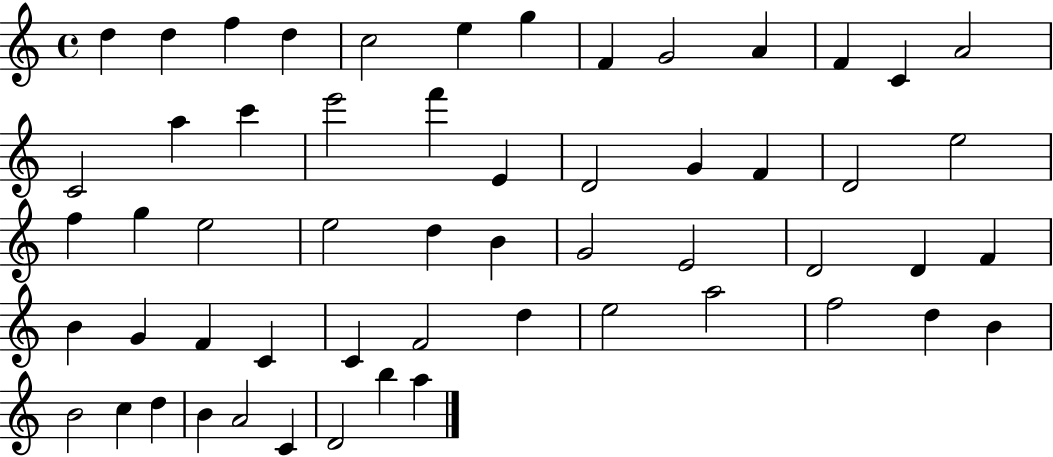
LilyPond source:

{
  \clef treble
  \time 4/4
  \defaultTimeSignature
  \key c \major
  d''4 d''4 f''4 d''4 | c''2 e''4 g''4 | f'4 g'2 a'4 | f'4 c'4 a'2 | \break c'2 a''4 c'''4 | e'''2 f'''4 e'4 | d'2 g'4 f'4 | d'2 e''2 | \break f''4 g''4 e''2 | e''2 d''4 b'4 | g'2 e'2 | d'2 d'4 f'4 | \break b'4 g'4 f'4 c'4 | c'4 f'2 d''4 | e''2 a''2 | f''2 d''4 b'4 | \break b'2 c''4 d''4 | b'4 a'2 c'4 | d'2 b''4 a''4 | \bar "|."
}